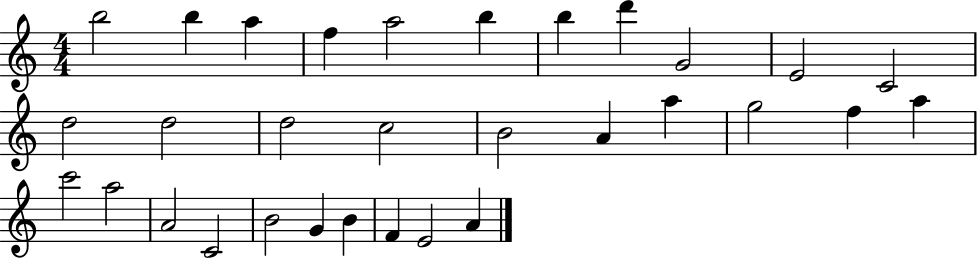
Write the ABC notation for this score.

X:1
T:
M:4/4
L:1/8
K:C
b4 b2 a2 | f2 a4 b2 | b2 d'2 G4 | E4 C4 |
d4 d4 | d4 c4 | B4 A2 a2 | g4 f2 a2 |
c'4 a4 | A4 C4 | B4 G2 B2 | F2 E4 A2 |]